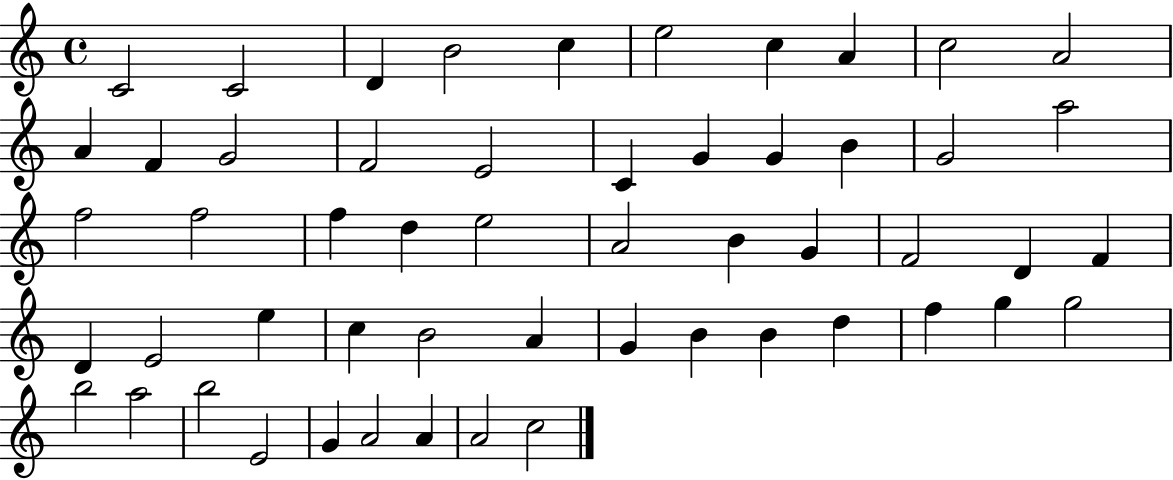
X:1
T:
M:C
L:1/8
K:C
C4 C4 | D2 B4 c2 | e4 c2 A2 | c4 A4 |
A2 F2 G4 | F4 E4 | C2 G2 G2 B2 | G4 a4 |
f4 f4 | f2 d2 e4 | A4 B2 G2 | F4 D2 F2 |
D2 E4 e2 | c2 B4 A2 | G2 B2 B2 d2 | f2 g2 g4 |
b4 a4 | b4 E4 | G2 A4 A2 | A4 c4 |]